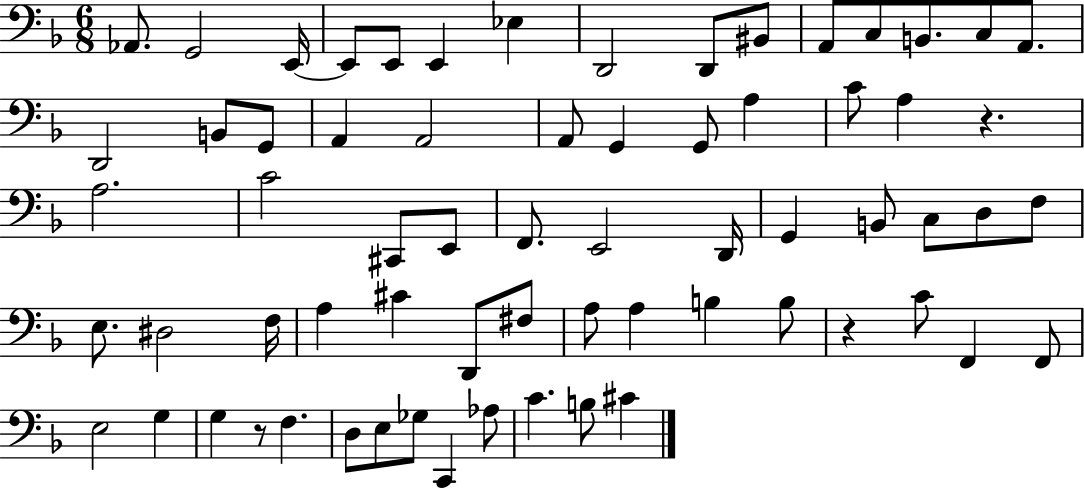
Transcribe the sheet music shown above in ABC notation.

X:1
T:
M:6/8
L:1/8
K:F clef=bass
_A,,3/2 G,,4 E,,/2- | E,, E,, E,,2 _E,2 | D,,4 D,, ^B,, | A,, C, =B,,3/2 C, A,,3/2 |
D,,4 =B,, G,, | A,,2 A,,4 | A,, G,,2 G,, A,2 | C A,2 z3 |
A,6 | C4 ^C,, E,, | F,,3/2 E,,4 D,,/2 | G,,2 =B,, C, D, F, |
E,3/2 ^D,4 F,/2 | A,2 ^C2 D,, ^F, | A, A,2 =B,2 =B, | z2 C F,,2 F,, |
E,4 G,2 | G,2 z F,3 | D, E, _G, C,,2 _A, | C3 =B, ^C2 |]